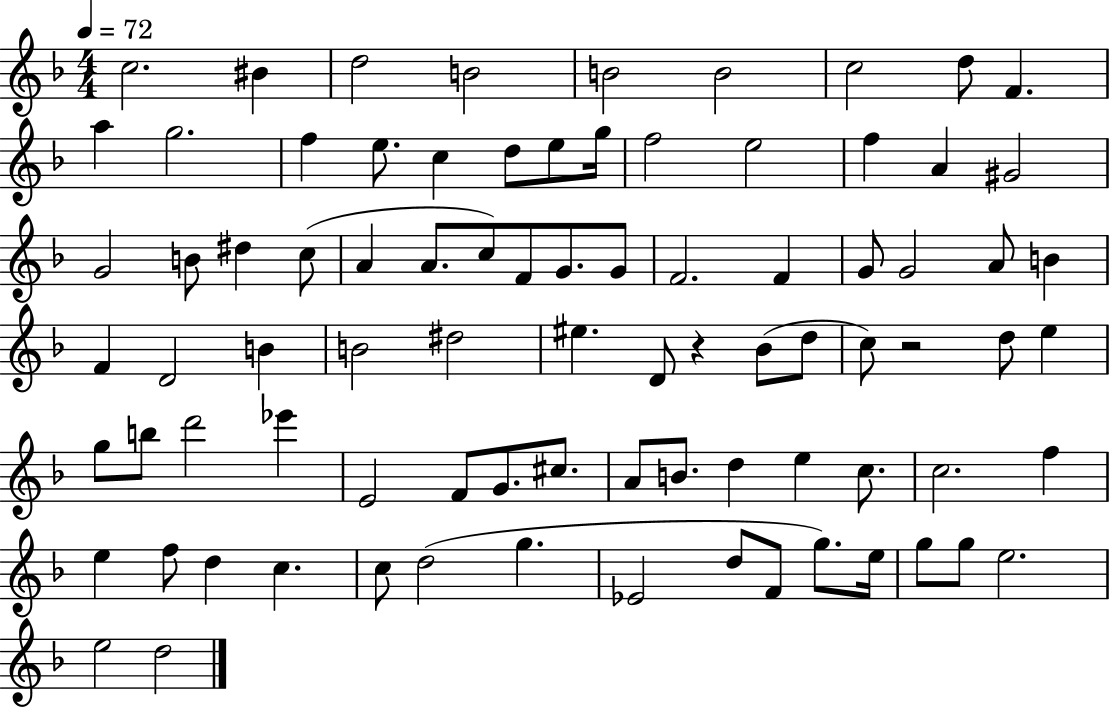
C5/h. B#4/q D5/h B4/h B4/h B4/h C5/h D5/e F4/q. A5/q G5/h. F5/q E5/e. C5/q D5/e E5/e G5/s F5/h E5/h F5/q A4/q G#4/h G4/h B4/e D#5/q C5/e A4/q A4/e. C5/e F4/e G4/e. G4/e F4/h. F4/q G4/e G4/h A4/e B4/q F4/q D4/h B4/q B4/h D#5/h E#5/q. D4/e R/q Bb4/e D5/e C5/e R/h D5/e E5/q G5/e B5/e D6/h Eb6/q E4/h F4/e G4/e. C#5/e. A4/e B4/e. D5/q E5/q C5/e. C5/h. F5/q E5/q F5/e D5/q C5/q. C5/e D5/h G5/q. Eb4/h D5/e F4/e G5/e. E5/s G5/e G5/e E5/h. E5/h D5/h